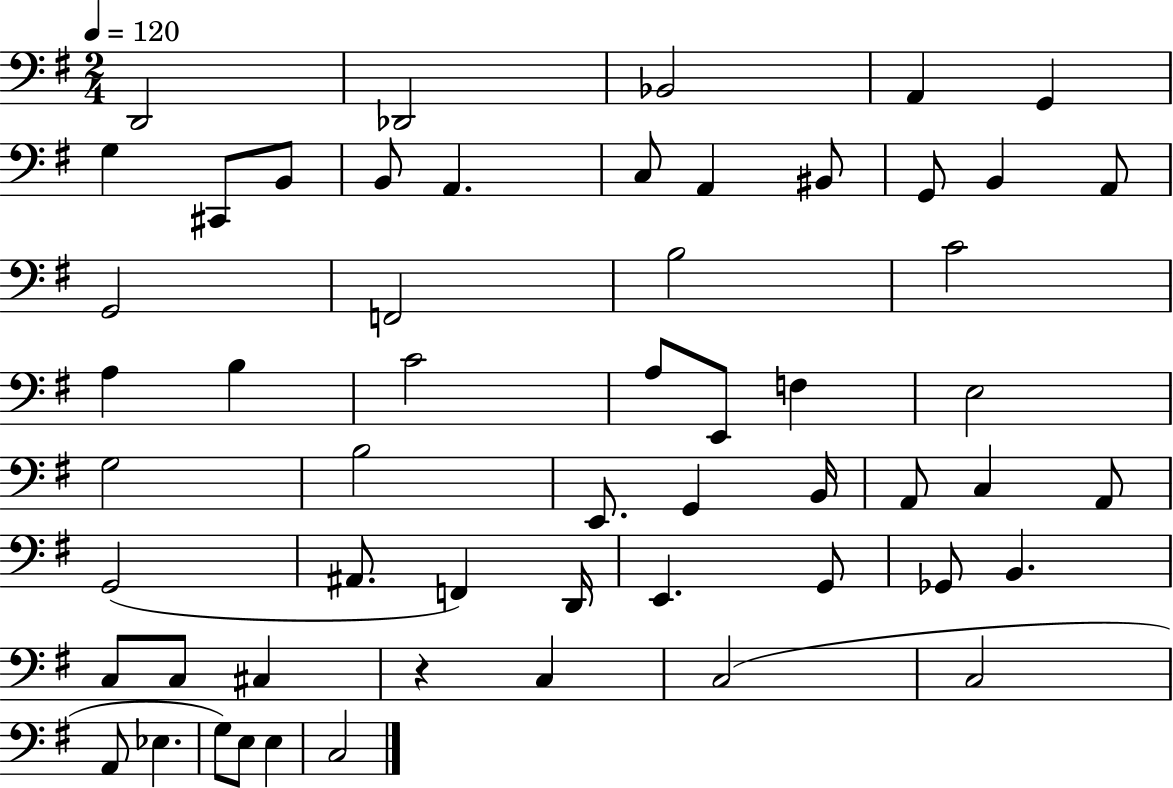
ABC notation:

X:1
T:
M:2/4
L:1/8
Q:1/4=120
K:G clef=bass
D,,4 | _D,,4 | _B,,4 | A,,2 G,,2 |
G,2 ^C,, B,, | B,, A,,3 | C, A,,2 ^B,, | G,, B,,2 A,, |
G,,4 | =F,,4 | B,4 | C4 |
A,2 B,2 | C4 | A, E,, =F,2 | E,4 |
G,4 | B,4 | E,,3/2 G,,2 B,,/2 | A,, C,2 A,, |
(G,,4 | ^A,,3/2 =F,,2) D,,/2 | E,,3 G,, | _G,, B,,3 |
C, C, ^C,2 | z2 C,2 | (C,4 | C,4 |
A,, _E,3 | G,) E, E,2 | C,4 |]